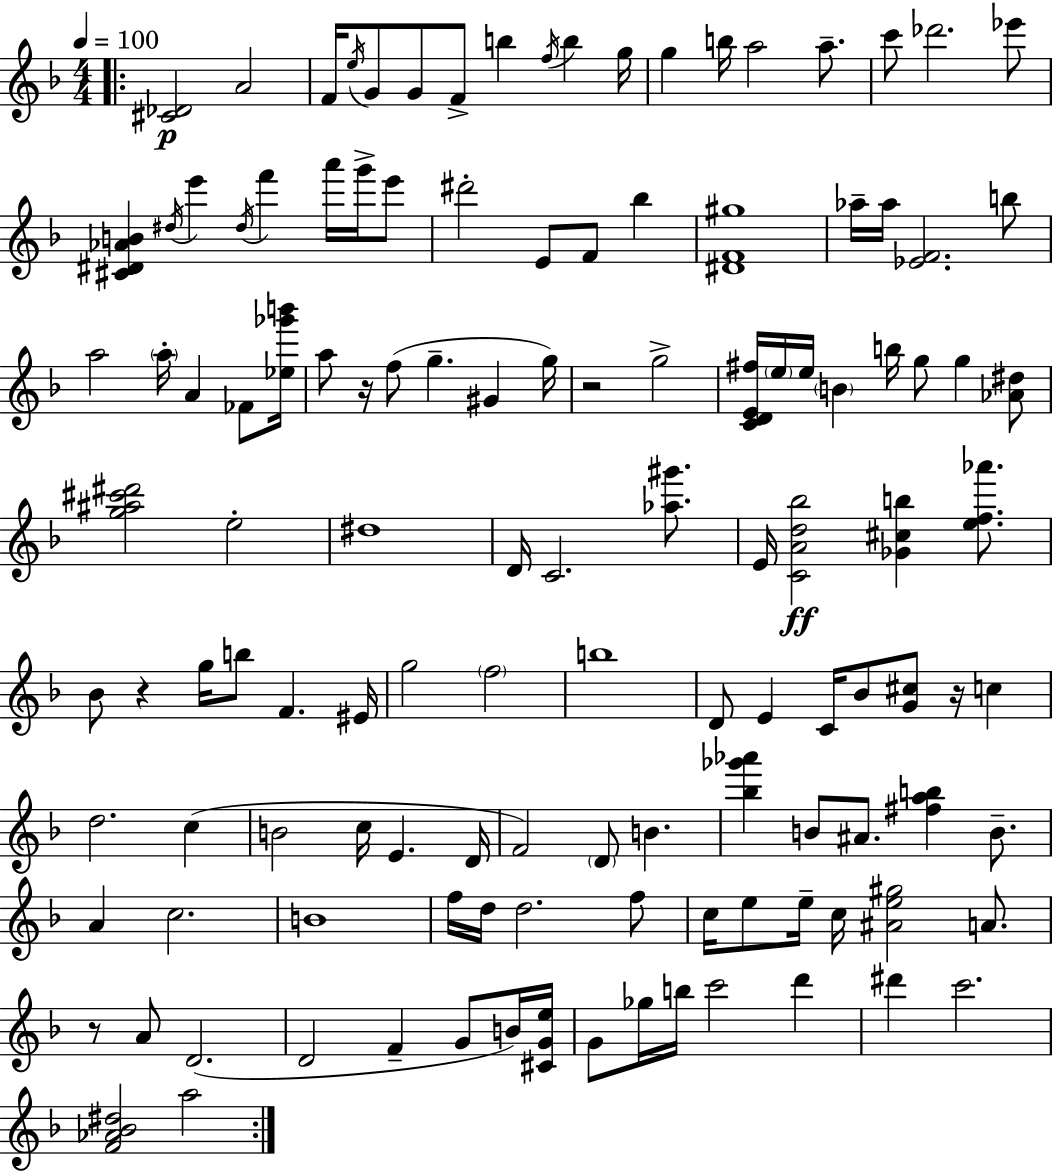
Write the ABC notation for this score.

X:1
T:
M:4/4
L:1/8
Q:1/4=100
K:Dm
|: !p![^C_D]4 A4 | F/2 {/e/2} G G !accent!F =b2 {/f/2} =b2 g/2 | g2 =b/2 a4 !tenuto!a3/2 | c' _d'6 _e' |
[^C^D_A=B]2 {/^d/2} e'2 {/^d/2} f'2 =a'/2 !accent!g'/2 e' | .^d'4 E F b2 | [^DF^g]8 | !tenuto!_a/2 _a/2 [_EF]6 =b |
a4 .a/2 A2 _F [_e_g'=b']/2 | a z/2 (f !tenuto!g3 ^G2 =g/2) | z4 !accent!g4 | [CDE^f]/2 e/2 e/2 =B2 =b/2 g g2 [_A^d] |
[g^a^c'^d']4 .e4 | ^d8 | D/2 C6 [_a^g']3/2 | E/2 !ff![CAdb]4 [_G^c=b]2 [ef_a']3/2 |
B z2 g/2 =b F3 ^E/2 | g4 f4 | =b8 | D E2 C/2 B [G^c] z/2 =c2 |
d6 (c2 | =B4 c/2 E3 D/2 | F4) D =B3 | [b_g'_a']2 =B ^A3/2 [^f=a=b]2 !tenuto!=B3/2 |
A2 c6 | =B8 | f/2 d/2 d6 f | c/2 e !tenuto!e/2 c/2 [^Ae^g]4 =A3/2 |
z A (D6 | D4 !tenuto!F2 G =B/2) [^CGe]/2 | G _g/2 =b/2 c'4 d'2 | ^d'2 c'6 |
[F_AB^d]4 =a4 :|